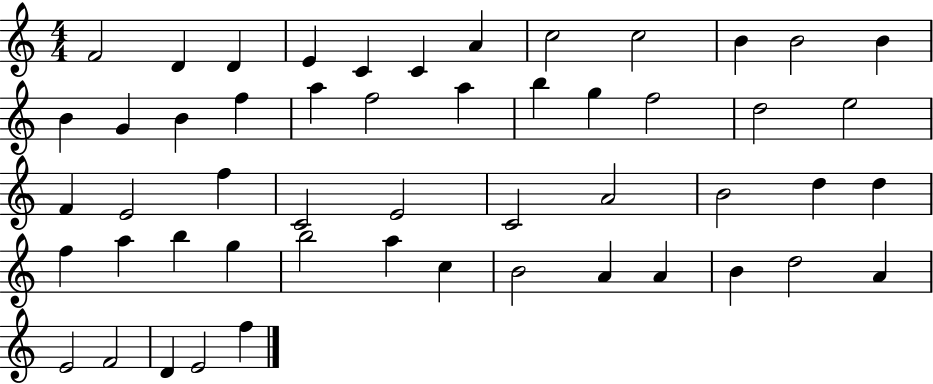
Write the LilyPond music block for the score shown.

{
  \clef treble
  \numericTimeSignature
  \time 4/4
  \key c \major
  f'2 d'4 d'4 | e'4 c'4 c'4 a'4 | c''2 c''2 | b'4 b'2 b'4 | \break b'4 g'4 b'4 f''4 | a''4 f''2 a''4 | b''4 g''4 f''2 | d''2 e''2 | \break f'4 e'2 f''4 | c'2 e'2 | c'2 a'2 | b'2 d''4 d''4 | \break f''4 a''4 b''4 g''4 | b''2 a''4 c''4 | b'2 a'4 a'4 | b'4 d''2 a'4 | \break e'2 f'2 | d'4 e'2 f''4 | \bar "|."
}